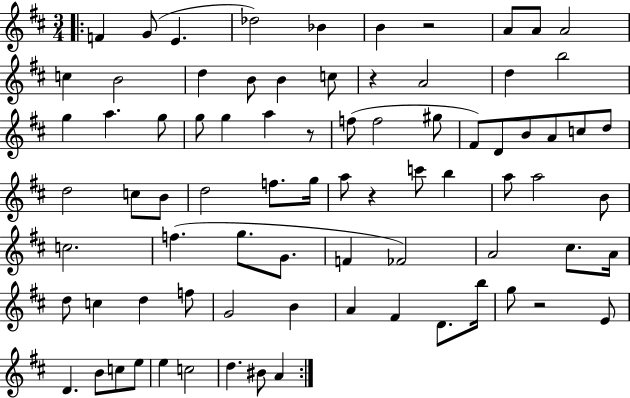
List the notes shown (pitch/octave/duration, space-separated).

F4/q G4/e E4/q. Db5/h Bb4/q B4/q R/h A4/e A4/e A4/h C5/q B4/h D5/q B4/e B4/q C5/e R/q A4/h D5/q B5/h G5/q A5/q. G5/e G5/e G5/q A5/q R/e F5/e F5/h G#5/e F#4/e D4/e B4/e A4/e C5/e D5/e D5/h C5/e B4/e D5/h F5/e. G5/s A5/e R/q C6/e B5/q A5/e A5/h B4/e C5/h. F5/q. G5/e. G4/e. F4/q Fb4/h A4/h C#5/e. A4/s D5/e C5/q D5/q F5/e G4/h B4/q A4/q F#4/q D4/e. B5/s G5/e R/h E4/e D4/q. B4/e C5/e E5/e E5/q C5/h D5/q. B#4/e A4/q